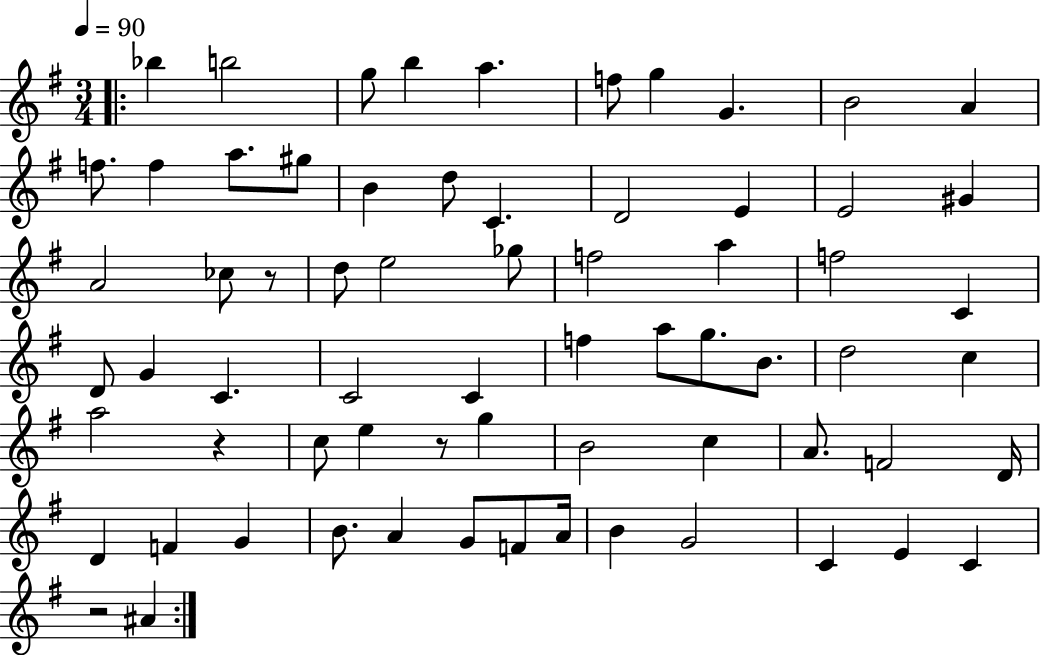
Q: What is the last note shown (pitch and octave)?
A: A#4